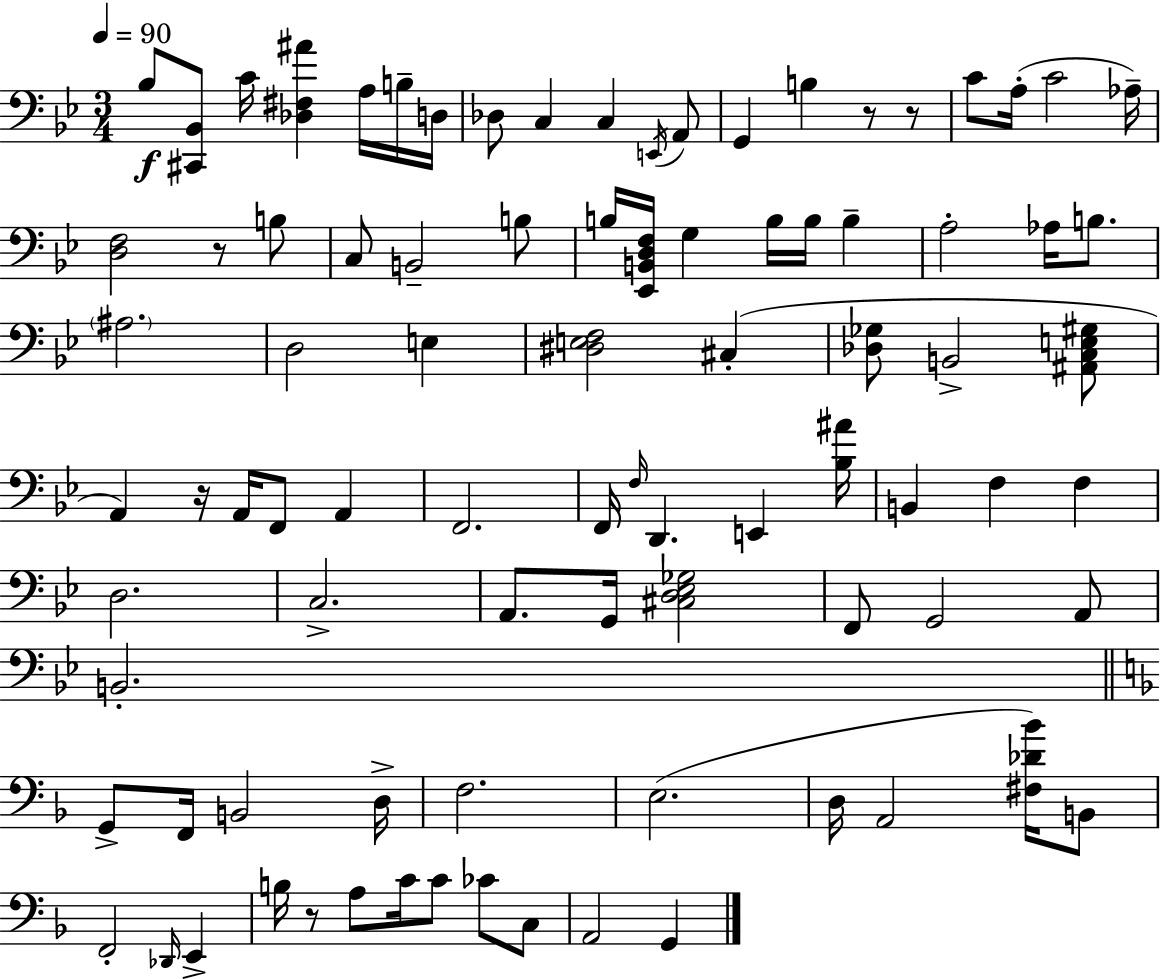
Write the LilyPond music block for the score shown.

{
  \clef bass
  \numericTimeSignature
  \time 3/4
  \key g \minor
  \tempo 4 = 90
  bes8\f <cis, bes,>8 c'16 <des fis ais'>4 a16 b16-- d16 | des8 c4 c4 \acciaccatura { e,16 } a,8 | g,4 b4 r8 r8 | c'8 a16-.( c'2 aes16--) | \break <d f>2 r8 b8 | c8 b,2-- b8 | b16 <ees, b, d f>16 g4 b16 b16 b4-- | a2-. aes16 b8. | \break \parenthesize ais2. | d2 e4 | <dis e f>2 cis4-.( | <des ges>8 b,2-> <ais, c e gis>8 | \break a,4) r16 a,16 f,8 a,4 | f,2. | f,16 \grace { f16 } d,4. e,4 <bes ais'>16 | b,4 f4 f4 | \break d2. | c2.-> | a,8. g,16 <cis d ees ges>2 | f,8 g,2 a,8 | \break b,2.-. | \bar "||" \break \key f \major g,8-> f,16 b,2 d16-> | f2. | e2.( | d16 a,2 <fis des' bes'>16) b,8 | \break f,2-. \grace { des,16 } e,4-> | b16 r8 a8 c'16 c'8 ces'8 c8 | a,2 g,4 | \bar "|."
}